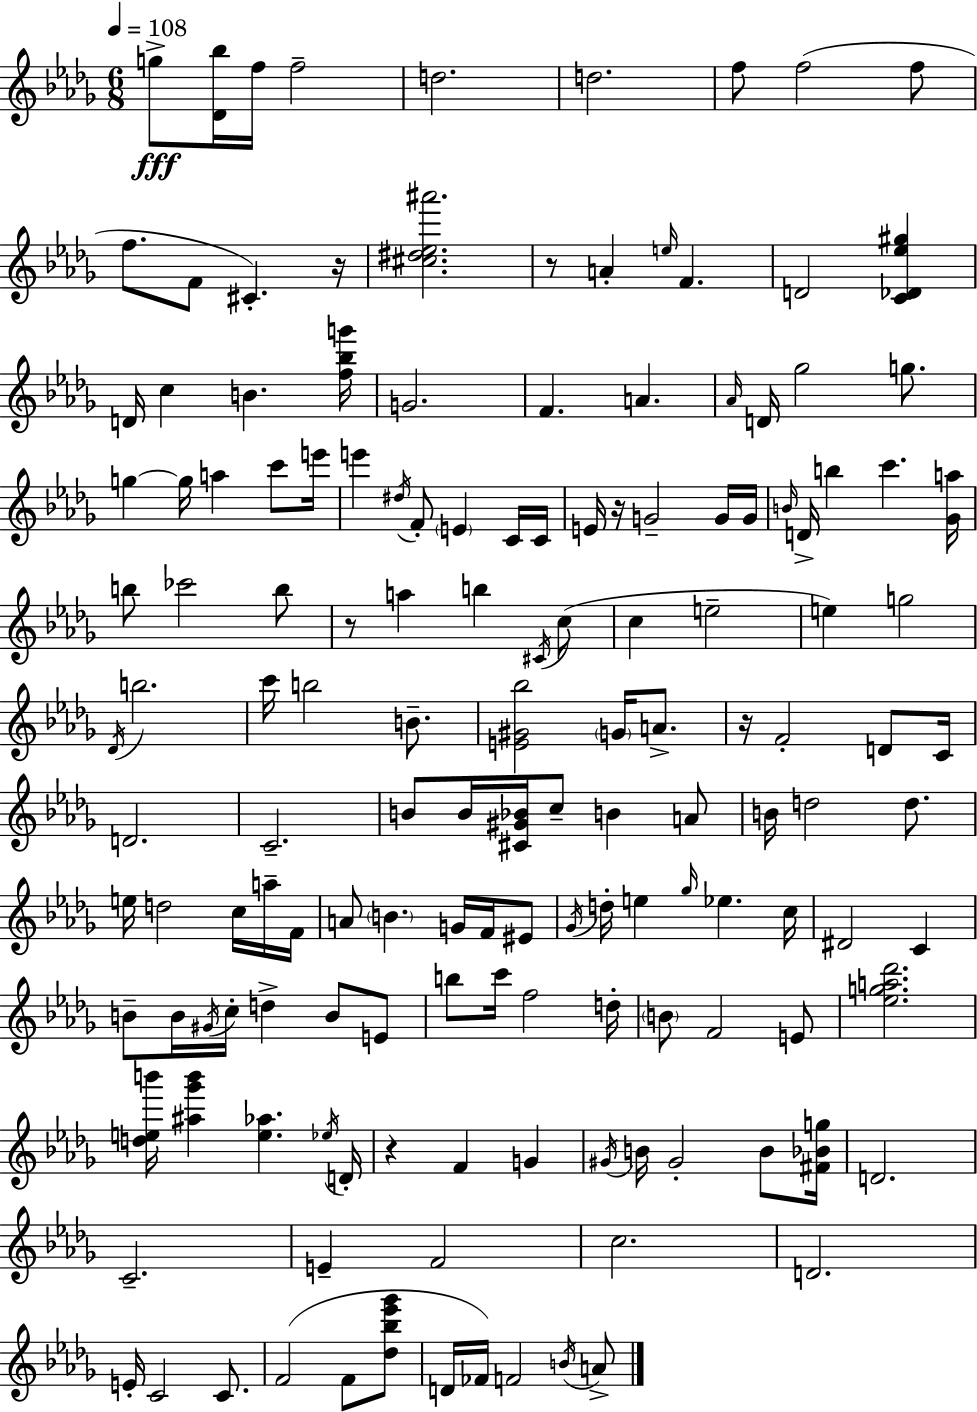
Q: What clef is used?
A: treble